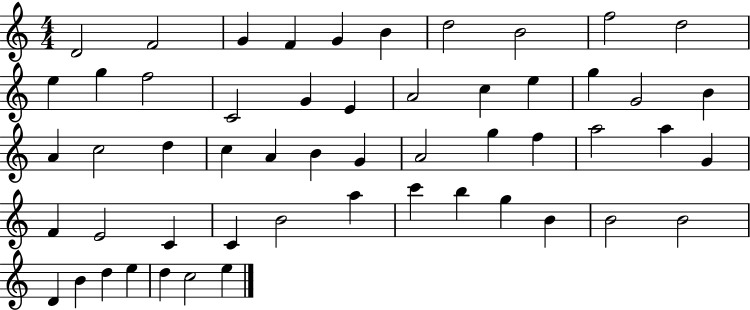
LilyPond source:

{
  \clef treble
  \numericTimeSignature
  \time 4/4
  \key c \major
  d'2 f'2 | g'4 f'4 g'4 b'4 | d''2 b'2 | f''2 d''2 | \break e''4 g''4 f''2 | c'2 g'4 e'4 | a'2 c''4 e''4 | g''4 g'2 b'4 | \break a'4 c''2 d''4 | c''4 a'4 b'4 g'4 | a'2 g''4 f''4 | a''2 a''4 g'4 | \break f'4 e'2 c'4 | c'4 b'2 a''4 | c'''4 b''4 g''4 b'4 | b'2 b'2 | \break d'4 b'4 d''4 e''4 | d''4 c''2 e''4 | \bar "|."
}